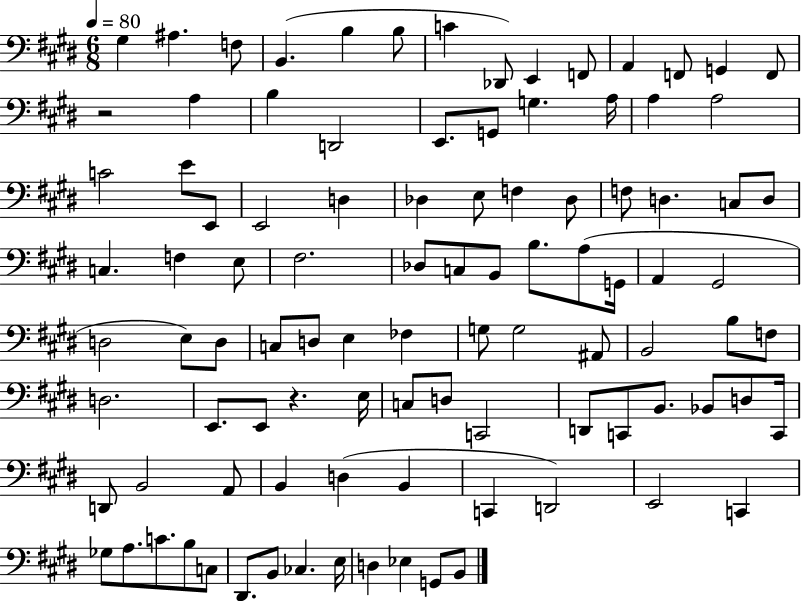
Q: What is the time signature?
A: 6/8